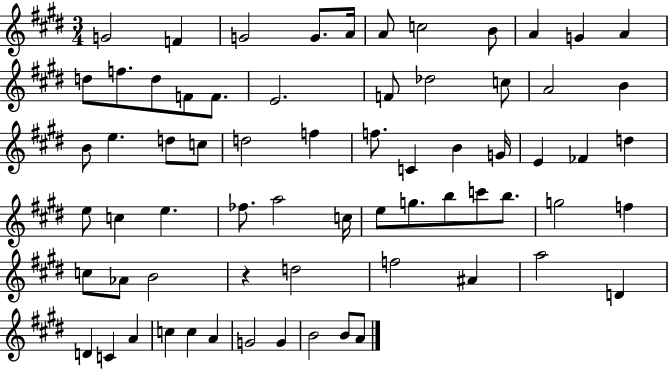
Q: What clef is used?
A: treble